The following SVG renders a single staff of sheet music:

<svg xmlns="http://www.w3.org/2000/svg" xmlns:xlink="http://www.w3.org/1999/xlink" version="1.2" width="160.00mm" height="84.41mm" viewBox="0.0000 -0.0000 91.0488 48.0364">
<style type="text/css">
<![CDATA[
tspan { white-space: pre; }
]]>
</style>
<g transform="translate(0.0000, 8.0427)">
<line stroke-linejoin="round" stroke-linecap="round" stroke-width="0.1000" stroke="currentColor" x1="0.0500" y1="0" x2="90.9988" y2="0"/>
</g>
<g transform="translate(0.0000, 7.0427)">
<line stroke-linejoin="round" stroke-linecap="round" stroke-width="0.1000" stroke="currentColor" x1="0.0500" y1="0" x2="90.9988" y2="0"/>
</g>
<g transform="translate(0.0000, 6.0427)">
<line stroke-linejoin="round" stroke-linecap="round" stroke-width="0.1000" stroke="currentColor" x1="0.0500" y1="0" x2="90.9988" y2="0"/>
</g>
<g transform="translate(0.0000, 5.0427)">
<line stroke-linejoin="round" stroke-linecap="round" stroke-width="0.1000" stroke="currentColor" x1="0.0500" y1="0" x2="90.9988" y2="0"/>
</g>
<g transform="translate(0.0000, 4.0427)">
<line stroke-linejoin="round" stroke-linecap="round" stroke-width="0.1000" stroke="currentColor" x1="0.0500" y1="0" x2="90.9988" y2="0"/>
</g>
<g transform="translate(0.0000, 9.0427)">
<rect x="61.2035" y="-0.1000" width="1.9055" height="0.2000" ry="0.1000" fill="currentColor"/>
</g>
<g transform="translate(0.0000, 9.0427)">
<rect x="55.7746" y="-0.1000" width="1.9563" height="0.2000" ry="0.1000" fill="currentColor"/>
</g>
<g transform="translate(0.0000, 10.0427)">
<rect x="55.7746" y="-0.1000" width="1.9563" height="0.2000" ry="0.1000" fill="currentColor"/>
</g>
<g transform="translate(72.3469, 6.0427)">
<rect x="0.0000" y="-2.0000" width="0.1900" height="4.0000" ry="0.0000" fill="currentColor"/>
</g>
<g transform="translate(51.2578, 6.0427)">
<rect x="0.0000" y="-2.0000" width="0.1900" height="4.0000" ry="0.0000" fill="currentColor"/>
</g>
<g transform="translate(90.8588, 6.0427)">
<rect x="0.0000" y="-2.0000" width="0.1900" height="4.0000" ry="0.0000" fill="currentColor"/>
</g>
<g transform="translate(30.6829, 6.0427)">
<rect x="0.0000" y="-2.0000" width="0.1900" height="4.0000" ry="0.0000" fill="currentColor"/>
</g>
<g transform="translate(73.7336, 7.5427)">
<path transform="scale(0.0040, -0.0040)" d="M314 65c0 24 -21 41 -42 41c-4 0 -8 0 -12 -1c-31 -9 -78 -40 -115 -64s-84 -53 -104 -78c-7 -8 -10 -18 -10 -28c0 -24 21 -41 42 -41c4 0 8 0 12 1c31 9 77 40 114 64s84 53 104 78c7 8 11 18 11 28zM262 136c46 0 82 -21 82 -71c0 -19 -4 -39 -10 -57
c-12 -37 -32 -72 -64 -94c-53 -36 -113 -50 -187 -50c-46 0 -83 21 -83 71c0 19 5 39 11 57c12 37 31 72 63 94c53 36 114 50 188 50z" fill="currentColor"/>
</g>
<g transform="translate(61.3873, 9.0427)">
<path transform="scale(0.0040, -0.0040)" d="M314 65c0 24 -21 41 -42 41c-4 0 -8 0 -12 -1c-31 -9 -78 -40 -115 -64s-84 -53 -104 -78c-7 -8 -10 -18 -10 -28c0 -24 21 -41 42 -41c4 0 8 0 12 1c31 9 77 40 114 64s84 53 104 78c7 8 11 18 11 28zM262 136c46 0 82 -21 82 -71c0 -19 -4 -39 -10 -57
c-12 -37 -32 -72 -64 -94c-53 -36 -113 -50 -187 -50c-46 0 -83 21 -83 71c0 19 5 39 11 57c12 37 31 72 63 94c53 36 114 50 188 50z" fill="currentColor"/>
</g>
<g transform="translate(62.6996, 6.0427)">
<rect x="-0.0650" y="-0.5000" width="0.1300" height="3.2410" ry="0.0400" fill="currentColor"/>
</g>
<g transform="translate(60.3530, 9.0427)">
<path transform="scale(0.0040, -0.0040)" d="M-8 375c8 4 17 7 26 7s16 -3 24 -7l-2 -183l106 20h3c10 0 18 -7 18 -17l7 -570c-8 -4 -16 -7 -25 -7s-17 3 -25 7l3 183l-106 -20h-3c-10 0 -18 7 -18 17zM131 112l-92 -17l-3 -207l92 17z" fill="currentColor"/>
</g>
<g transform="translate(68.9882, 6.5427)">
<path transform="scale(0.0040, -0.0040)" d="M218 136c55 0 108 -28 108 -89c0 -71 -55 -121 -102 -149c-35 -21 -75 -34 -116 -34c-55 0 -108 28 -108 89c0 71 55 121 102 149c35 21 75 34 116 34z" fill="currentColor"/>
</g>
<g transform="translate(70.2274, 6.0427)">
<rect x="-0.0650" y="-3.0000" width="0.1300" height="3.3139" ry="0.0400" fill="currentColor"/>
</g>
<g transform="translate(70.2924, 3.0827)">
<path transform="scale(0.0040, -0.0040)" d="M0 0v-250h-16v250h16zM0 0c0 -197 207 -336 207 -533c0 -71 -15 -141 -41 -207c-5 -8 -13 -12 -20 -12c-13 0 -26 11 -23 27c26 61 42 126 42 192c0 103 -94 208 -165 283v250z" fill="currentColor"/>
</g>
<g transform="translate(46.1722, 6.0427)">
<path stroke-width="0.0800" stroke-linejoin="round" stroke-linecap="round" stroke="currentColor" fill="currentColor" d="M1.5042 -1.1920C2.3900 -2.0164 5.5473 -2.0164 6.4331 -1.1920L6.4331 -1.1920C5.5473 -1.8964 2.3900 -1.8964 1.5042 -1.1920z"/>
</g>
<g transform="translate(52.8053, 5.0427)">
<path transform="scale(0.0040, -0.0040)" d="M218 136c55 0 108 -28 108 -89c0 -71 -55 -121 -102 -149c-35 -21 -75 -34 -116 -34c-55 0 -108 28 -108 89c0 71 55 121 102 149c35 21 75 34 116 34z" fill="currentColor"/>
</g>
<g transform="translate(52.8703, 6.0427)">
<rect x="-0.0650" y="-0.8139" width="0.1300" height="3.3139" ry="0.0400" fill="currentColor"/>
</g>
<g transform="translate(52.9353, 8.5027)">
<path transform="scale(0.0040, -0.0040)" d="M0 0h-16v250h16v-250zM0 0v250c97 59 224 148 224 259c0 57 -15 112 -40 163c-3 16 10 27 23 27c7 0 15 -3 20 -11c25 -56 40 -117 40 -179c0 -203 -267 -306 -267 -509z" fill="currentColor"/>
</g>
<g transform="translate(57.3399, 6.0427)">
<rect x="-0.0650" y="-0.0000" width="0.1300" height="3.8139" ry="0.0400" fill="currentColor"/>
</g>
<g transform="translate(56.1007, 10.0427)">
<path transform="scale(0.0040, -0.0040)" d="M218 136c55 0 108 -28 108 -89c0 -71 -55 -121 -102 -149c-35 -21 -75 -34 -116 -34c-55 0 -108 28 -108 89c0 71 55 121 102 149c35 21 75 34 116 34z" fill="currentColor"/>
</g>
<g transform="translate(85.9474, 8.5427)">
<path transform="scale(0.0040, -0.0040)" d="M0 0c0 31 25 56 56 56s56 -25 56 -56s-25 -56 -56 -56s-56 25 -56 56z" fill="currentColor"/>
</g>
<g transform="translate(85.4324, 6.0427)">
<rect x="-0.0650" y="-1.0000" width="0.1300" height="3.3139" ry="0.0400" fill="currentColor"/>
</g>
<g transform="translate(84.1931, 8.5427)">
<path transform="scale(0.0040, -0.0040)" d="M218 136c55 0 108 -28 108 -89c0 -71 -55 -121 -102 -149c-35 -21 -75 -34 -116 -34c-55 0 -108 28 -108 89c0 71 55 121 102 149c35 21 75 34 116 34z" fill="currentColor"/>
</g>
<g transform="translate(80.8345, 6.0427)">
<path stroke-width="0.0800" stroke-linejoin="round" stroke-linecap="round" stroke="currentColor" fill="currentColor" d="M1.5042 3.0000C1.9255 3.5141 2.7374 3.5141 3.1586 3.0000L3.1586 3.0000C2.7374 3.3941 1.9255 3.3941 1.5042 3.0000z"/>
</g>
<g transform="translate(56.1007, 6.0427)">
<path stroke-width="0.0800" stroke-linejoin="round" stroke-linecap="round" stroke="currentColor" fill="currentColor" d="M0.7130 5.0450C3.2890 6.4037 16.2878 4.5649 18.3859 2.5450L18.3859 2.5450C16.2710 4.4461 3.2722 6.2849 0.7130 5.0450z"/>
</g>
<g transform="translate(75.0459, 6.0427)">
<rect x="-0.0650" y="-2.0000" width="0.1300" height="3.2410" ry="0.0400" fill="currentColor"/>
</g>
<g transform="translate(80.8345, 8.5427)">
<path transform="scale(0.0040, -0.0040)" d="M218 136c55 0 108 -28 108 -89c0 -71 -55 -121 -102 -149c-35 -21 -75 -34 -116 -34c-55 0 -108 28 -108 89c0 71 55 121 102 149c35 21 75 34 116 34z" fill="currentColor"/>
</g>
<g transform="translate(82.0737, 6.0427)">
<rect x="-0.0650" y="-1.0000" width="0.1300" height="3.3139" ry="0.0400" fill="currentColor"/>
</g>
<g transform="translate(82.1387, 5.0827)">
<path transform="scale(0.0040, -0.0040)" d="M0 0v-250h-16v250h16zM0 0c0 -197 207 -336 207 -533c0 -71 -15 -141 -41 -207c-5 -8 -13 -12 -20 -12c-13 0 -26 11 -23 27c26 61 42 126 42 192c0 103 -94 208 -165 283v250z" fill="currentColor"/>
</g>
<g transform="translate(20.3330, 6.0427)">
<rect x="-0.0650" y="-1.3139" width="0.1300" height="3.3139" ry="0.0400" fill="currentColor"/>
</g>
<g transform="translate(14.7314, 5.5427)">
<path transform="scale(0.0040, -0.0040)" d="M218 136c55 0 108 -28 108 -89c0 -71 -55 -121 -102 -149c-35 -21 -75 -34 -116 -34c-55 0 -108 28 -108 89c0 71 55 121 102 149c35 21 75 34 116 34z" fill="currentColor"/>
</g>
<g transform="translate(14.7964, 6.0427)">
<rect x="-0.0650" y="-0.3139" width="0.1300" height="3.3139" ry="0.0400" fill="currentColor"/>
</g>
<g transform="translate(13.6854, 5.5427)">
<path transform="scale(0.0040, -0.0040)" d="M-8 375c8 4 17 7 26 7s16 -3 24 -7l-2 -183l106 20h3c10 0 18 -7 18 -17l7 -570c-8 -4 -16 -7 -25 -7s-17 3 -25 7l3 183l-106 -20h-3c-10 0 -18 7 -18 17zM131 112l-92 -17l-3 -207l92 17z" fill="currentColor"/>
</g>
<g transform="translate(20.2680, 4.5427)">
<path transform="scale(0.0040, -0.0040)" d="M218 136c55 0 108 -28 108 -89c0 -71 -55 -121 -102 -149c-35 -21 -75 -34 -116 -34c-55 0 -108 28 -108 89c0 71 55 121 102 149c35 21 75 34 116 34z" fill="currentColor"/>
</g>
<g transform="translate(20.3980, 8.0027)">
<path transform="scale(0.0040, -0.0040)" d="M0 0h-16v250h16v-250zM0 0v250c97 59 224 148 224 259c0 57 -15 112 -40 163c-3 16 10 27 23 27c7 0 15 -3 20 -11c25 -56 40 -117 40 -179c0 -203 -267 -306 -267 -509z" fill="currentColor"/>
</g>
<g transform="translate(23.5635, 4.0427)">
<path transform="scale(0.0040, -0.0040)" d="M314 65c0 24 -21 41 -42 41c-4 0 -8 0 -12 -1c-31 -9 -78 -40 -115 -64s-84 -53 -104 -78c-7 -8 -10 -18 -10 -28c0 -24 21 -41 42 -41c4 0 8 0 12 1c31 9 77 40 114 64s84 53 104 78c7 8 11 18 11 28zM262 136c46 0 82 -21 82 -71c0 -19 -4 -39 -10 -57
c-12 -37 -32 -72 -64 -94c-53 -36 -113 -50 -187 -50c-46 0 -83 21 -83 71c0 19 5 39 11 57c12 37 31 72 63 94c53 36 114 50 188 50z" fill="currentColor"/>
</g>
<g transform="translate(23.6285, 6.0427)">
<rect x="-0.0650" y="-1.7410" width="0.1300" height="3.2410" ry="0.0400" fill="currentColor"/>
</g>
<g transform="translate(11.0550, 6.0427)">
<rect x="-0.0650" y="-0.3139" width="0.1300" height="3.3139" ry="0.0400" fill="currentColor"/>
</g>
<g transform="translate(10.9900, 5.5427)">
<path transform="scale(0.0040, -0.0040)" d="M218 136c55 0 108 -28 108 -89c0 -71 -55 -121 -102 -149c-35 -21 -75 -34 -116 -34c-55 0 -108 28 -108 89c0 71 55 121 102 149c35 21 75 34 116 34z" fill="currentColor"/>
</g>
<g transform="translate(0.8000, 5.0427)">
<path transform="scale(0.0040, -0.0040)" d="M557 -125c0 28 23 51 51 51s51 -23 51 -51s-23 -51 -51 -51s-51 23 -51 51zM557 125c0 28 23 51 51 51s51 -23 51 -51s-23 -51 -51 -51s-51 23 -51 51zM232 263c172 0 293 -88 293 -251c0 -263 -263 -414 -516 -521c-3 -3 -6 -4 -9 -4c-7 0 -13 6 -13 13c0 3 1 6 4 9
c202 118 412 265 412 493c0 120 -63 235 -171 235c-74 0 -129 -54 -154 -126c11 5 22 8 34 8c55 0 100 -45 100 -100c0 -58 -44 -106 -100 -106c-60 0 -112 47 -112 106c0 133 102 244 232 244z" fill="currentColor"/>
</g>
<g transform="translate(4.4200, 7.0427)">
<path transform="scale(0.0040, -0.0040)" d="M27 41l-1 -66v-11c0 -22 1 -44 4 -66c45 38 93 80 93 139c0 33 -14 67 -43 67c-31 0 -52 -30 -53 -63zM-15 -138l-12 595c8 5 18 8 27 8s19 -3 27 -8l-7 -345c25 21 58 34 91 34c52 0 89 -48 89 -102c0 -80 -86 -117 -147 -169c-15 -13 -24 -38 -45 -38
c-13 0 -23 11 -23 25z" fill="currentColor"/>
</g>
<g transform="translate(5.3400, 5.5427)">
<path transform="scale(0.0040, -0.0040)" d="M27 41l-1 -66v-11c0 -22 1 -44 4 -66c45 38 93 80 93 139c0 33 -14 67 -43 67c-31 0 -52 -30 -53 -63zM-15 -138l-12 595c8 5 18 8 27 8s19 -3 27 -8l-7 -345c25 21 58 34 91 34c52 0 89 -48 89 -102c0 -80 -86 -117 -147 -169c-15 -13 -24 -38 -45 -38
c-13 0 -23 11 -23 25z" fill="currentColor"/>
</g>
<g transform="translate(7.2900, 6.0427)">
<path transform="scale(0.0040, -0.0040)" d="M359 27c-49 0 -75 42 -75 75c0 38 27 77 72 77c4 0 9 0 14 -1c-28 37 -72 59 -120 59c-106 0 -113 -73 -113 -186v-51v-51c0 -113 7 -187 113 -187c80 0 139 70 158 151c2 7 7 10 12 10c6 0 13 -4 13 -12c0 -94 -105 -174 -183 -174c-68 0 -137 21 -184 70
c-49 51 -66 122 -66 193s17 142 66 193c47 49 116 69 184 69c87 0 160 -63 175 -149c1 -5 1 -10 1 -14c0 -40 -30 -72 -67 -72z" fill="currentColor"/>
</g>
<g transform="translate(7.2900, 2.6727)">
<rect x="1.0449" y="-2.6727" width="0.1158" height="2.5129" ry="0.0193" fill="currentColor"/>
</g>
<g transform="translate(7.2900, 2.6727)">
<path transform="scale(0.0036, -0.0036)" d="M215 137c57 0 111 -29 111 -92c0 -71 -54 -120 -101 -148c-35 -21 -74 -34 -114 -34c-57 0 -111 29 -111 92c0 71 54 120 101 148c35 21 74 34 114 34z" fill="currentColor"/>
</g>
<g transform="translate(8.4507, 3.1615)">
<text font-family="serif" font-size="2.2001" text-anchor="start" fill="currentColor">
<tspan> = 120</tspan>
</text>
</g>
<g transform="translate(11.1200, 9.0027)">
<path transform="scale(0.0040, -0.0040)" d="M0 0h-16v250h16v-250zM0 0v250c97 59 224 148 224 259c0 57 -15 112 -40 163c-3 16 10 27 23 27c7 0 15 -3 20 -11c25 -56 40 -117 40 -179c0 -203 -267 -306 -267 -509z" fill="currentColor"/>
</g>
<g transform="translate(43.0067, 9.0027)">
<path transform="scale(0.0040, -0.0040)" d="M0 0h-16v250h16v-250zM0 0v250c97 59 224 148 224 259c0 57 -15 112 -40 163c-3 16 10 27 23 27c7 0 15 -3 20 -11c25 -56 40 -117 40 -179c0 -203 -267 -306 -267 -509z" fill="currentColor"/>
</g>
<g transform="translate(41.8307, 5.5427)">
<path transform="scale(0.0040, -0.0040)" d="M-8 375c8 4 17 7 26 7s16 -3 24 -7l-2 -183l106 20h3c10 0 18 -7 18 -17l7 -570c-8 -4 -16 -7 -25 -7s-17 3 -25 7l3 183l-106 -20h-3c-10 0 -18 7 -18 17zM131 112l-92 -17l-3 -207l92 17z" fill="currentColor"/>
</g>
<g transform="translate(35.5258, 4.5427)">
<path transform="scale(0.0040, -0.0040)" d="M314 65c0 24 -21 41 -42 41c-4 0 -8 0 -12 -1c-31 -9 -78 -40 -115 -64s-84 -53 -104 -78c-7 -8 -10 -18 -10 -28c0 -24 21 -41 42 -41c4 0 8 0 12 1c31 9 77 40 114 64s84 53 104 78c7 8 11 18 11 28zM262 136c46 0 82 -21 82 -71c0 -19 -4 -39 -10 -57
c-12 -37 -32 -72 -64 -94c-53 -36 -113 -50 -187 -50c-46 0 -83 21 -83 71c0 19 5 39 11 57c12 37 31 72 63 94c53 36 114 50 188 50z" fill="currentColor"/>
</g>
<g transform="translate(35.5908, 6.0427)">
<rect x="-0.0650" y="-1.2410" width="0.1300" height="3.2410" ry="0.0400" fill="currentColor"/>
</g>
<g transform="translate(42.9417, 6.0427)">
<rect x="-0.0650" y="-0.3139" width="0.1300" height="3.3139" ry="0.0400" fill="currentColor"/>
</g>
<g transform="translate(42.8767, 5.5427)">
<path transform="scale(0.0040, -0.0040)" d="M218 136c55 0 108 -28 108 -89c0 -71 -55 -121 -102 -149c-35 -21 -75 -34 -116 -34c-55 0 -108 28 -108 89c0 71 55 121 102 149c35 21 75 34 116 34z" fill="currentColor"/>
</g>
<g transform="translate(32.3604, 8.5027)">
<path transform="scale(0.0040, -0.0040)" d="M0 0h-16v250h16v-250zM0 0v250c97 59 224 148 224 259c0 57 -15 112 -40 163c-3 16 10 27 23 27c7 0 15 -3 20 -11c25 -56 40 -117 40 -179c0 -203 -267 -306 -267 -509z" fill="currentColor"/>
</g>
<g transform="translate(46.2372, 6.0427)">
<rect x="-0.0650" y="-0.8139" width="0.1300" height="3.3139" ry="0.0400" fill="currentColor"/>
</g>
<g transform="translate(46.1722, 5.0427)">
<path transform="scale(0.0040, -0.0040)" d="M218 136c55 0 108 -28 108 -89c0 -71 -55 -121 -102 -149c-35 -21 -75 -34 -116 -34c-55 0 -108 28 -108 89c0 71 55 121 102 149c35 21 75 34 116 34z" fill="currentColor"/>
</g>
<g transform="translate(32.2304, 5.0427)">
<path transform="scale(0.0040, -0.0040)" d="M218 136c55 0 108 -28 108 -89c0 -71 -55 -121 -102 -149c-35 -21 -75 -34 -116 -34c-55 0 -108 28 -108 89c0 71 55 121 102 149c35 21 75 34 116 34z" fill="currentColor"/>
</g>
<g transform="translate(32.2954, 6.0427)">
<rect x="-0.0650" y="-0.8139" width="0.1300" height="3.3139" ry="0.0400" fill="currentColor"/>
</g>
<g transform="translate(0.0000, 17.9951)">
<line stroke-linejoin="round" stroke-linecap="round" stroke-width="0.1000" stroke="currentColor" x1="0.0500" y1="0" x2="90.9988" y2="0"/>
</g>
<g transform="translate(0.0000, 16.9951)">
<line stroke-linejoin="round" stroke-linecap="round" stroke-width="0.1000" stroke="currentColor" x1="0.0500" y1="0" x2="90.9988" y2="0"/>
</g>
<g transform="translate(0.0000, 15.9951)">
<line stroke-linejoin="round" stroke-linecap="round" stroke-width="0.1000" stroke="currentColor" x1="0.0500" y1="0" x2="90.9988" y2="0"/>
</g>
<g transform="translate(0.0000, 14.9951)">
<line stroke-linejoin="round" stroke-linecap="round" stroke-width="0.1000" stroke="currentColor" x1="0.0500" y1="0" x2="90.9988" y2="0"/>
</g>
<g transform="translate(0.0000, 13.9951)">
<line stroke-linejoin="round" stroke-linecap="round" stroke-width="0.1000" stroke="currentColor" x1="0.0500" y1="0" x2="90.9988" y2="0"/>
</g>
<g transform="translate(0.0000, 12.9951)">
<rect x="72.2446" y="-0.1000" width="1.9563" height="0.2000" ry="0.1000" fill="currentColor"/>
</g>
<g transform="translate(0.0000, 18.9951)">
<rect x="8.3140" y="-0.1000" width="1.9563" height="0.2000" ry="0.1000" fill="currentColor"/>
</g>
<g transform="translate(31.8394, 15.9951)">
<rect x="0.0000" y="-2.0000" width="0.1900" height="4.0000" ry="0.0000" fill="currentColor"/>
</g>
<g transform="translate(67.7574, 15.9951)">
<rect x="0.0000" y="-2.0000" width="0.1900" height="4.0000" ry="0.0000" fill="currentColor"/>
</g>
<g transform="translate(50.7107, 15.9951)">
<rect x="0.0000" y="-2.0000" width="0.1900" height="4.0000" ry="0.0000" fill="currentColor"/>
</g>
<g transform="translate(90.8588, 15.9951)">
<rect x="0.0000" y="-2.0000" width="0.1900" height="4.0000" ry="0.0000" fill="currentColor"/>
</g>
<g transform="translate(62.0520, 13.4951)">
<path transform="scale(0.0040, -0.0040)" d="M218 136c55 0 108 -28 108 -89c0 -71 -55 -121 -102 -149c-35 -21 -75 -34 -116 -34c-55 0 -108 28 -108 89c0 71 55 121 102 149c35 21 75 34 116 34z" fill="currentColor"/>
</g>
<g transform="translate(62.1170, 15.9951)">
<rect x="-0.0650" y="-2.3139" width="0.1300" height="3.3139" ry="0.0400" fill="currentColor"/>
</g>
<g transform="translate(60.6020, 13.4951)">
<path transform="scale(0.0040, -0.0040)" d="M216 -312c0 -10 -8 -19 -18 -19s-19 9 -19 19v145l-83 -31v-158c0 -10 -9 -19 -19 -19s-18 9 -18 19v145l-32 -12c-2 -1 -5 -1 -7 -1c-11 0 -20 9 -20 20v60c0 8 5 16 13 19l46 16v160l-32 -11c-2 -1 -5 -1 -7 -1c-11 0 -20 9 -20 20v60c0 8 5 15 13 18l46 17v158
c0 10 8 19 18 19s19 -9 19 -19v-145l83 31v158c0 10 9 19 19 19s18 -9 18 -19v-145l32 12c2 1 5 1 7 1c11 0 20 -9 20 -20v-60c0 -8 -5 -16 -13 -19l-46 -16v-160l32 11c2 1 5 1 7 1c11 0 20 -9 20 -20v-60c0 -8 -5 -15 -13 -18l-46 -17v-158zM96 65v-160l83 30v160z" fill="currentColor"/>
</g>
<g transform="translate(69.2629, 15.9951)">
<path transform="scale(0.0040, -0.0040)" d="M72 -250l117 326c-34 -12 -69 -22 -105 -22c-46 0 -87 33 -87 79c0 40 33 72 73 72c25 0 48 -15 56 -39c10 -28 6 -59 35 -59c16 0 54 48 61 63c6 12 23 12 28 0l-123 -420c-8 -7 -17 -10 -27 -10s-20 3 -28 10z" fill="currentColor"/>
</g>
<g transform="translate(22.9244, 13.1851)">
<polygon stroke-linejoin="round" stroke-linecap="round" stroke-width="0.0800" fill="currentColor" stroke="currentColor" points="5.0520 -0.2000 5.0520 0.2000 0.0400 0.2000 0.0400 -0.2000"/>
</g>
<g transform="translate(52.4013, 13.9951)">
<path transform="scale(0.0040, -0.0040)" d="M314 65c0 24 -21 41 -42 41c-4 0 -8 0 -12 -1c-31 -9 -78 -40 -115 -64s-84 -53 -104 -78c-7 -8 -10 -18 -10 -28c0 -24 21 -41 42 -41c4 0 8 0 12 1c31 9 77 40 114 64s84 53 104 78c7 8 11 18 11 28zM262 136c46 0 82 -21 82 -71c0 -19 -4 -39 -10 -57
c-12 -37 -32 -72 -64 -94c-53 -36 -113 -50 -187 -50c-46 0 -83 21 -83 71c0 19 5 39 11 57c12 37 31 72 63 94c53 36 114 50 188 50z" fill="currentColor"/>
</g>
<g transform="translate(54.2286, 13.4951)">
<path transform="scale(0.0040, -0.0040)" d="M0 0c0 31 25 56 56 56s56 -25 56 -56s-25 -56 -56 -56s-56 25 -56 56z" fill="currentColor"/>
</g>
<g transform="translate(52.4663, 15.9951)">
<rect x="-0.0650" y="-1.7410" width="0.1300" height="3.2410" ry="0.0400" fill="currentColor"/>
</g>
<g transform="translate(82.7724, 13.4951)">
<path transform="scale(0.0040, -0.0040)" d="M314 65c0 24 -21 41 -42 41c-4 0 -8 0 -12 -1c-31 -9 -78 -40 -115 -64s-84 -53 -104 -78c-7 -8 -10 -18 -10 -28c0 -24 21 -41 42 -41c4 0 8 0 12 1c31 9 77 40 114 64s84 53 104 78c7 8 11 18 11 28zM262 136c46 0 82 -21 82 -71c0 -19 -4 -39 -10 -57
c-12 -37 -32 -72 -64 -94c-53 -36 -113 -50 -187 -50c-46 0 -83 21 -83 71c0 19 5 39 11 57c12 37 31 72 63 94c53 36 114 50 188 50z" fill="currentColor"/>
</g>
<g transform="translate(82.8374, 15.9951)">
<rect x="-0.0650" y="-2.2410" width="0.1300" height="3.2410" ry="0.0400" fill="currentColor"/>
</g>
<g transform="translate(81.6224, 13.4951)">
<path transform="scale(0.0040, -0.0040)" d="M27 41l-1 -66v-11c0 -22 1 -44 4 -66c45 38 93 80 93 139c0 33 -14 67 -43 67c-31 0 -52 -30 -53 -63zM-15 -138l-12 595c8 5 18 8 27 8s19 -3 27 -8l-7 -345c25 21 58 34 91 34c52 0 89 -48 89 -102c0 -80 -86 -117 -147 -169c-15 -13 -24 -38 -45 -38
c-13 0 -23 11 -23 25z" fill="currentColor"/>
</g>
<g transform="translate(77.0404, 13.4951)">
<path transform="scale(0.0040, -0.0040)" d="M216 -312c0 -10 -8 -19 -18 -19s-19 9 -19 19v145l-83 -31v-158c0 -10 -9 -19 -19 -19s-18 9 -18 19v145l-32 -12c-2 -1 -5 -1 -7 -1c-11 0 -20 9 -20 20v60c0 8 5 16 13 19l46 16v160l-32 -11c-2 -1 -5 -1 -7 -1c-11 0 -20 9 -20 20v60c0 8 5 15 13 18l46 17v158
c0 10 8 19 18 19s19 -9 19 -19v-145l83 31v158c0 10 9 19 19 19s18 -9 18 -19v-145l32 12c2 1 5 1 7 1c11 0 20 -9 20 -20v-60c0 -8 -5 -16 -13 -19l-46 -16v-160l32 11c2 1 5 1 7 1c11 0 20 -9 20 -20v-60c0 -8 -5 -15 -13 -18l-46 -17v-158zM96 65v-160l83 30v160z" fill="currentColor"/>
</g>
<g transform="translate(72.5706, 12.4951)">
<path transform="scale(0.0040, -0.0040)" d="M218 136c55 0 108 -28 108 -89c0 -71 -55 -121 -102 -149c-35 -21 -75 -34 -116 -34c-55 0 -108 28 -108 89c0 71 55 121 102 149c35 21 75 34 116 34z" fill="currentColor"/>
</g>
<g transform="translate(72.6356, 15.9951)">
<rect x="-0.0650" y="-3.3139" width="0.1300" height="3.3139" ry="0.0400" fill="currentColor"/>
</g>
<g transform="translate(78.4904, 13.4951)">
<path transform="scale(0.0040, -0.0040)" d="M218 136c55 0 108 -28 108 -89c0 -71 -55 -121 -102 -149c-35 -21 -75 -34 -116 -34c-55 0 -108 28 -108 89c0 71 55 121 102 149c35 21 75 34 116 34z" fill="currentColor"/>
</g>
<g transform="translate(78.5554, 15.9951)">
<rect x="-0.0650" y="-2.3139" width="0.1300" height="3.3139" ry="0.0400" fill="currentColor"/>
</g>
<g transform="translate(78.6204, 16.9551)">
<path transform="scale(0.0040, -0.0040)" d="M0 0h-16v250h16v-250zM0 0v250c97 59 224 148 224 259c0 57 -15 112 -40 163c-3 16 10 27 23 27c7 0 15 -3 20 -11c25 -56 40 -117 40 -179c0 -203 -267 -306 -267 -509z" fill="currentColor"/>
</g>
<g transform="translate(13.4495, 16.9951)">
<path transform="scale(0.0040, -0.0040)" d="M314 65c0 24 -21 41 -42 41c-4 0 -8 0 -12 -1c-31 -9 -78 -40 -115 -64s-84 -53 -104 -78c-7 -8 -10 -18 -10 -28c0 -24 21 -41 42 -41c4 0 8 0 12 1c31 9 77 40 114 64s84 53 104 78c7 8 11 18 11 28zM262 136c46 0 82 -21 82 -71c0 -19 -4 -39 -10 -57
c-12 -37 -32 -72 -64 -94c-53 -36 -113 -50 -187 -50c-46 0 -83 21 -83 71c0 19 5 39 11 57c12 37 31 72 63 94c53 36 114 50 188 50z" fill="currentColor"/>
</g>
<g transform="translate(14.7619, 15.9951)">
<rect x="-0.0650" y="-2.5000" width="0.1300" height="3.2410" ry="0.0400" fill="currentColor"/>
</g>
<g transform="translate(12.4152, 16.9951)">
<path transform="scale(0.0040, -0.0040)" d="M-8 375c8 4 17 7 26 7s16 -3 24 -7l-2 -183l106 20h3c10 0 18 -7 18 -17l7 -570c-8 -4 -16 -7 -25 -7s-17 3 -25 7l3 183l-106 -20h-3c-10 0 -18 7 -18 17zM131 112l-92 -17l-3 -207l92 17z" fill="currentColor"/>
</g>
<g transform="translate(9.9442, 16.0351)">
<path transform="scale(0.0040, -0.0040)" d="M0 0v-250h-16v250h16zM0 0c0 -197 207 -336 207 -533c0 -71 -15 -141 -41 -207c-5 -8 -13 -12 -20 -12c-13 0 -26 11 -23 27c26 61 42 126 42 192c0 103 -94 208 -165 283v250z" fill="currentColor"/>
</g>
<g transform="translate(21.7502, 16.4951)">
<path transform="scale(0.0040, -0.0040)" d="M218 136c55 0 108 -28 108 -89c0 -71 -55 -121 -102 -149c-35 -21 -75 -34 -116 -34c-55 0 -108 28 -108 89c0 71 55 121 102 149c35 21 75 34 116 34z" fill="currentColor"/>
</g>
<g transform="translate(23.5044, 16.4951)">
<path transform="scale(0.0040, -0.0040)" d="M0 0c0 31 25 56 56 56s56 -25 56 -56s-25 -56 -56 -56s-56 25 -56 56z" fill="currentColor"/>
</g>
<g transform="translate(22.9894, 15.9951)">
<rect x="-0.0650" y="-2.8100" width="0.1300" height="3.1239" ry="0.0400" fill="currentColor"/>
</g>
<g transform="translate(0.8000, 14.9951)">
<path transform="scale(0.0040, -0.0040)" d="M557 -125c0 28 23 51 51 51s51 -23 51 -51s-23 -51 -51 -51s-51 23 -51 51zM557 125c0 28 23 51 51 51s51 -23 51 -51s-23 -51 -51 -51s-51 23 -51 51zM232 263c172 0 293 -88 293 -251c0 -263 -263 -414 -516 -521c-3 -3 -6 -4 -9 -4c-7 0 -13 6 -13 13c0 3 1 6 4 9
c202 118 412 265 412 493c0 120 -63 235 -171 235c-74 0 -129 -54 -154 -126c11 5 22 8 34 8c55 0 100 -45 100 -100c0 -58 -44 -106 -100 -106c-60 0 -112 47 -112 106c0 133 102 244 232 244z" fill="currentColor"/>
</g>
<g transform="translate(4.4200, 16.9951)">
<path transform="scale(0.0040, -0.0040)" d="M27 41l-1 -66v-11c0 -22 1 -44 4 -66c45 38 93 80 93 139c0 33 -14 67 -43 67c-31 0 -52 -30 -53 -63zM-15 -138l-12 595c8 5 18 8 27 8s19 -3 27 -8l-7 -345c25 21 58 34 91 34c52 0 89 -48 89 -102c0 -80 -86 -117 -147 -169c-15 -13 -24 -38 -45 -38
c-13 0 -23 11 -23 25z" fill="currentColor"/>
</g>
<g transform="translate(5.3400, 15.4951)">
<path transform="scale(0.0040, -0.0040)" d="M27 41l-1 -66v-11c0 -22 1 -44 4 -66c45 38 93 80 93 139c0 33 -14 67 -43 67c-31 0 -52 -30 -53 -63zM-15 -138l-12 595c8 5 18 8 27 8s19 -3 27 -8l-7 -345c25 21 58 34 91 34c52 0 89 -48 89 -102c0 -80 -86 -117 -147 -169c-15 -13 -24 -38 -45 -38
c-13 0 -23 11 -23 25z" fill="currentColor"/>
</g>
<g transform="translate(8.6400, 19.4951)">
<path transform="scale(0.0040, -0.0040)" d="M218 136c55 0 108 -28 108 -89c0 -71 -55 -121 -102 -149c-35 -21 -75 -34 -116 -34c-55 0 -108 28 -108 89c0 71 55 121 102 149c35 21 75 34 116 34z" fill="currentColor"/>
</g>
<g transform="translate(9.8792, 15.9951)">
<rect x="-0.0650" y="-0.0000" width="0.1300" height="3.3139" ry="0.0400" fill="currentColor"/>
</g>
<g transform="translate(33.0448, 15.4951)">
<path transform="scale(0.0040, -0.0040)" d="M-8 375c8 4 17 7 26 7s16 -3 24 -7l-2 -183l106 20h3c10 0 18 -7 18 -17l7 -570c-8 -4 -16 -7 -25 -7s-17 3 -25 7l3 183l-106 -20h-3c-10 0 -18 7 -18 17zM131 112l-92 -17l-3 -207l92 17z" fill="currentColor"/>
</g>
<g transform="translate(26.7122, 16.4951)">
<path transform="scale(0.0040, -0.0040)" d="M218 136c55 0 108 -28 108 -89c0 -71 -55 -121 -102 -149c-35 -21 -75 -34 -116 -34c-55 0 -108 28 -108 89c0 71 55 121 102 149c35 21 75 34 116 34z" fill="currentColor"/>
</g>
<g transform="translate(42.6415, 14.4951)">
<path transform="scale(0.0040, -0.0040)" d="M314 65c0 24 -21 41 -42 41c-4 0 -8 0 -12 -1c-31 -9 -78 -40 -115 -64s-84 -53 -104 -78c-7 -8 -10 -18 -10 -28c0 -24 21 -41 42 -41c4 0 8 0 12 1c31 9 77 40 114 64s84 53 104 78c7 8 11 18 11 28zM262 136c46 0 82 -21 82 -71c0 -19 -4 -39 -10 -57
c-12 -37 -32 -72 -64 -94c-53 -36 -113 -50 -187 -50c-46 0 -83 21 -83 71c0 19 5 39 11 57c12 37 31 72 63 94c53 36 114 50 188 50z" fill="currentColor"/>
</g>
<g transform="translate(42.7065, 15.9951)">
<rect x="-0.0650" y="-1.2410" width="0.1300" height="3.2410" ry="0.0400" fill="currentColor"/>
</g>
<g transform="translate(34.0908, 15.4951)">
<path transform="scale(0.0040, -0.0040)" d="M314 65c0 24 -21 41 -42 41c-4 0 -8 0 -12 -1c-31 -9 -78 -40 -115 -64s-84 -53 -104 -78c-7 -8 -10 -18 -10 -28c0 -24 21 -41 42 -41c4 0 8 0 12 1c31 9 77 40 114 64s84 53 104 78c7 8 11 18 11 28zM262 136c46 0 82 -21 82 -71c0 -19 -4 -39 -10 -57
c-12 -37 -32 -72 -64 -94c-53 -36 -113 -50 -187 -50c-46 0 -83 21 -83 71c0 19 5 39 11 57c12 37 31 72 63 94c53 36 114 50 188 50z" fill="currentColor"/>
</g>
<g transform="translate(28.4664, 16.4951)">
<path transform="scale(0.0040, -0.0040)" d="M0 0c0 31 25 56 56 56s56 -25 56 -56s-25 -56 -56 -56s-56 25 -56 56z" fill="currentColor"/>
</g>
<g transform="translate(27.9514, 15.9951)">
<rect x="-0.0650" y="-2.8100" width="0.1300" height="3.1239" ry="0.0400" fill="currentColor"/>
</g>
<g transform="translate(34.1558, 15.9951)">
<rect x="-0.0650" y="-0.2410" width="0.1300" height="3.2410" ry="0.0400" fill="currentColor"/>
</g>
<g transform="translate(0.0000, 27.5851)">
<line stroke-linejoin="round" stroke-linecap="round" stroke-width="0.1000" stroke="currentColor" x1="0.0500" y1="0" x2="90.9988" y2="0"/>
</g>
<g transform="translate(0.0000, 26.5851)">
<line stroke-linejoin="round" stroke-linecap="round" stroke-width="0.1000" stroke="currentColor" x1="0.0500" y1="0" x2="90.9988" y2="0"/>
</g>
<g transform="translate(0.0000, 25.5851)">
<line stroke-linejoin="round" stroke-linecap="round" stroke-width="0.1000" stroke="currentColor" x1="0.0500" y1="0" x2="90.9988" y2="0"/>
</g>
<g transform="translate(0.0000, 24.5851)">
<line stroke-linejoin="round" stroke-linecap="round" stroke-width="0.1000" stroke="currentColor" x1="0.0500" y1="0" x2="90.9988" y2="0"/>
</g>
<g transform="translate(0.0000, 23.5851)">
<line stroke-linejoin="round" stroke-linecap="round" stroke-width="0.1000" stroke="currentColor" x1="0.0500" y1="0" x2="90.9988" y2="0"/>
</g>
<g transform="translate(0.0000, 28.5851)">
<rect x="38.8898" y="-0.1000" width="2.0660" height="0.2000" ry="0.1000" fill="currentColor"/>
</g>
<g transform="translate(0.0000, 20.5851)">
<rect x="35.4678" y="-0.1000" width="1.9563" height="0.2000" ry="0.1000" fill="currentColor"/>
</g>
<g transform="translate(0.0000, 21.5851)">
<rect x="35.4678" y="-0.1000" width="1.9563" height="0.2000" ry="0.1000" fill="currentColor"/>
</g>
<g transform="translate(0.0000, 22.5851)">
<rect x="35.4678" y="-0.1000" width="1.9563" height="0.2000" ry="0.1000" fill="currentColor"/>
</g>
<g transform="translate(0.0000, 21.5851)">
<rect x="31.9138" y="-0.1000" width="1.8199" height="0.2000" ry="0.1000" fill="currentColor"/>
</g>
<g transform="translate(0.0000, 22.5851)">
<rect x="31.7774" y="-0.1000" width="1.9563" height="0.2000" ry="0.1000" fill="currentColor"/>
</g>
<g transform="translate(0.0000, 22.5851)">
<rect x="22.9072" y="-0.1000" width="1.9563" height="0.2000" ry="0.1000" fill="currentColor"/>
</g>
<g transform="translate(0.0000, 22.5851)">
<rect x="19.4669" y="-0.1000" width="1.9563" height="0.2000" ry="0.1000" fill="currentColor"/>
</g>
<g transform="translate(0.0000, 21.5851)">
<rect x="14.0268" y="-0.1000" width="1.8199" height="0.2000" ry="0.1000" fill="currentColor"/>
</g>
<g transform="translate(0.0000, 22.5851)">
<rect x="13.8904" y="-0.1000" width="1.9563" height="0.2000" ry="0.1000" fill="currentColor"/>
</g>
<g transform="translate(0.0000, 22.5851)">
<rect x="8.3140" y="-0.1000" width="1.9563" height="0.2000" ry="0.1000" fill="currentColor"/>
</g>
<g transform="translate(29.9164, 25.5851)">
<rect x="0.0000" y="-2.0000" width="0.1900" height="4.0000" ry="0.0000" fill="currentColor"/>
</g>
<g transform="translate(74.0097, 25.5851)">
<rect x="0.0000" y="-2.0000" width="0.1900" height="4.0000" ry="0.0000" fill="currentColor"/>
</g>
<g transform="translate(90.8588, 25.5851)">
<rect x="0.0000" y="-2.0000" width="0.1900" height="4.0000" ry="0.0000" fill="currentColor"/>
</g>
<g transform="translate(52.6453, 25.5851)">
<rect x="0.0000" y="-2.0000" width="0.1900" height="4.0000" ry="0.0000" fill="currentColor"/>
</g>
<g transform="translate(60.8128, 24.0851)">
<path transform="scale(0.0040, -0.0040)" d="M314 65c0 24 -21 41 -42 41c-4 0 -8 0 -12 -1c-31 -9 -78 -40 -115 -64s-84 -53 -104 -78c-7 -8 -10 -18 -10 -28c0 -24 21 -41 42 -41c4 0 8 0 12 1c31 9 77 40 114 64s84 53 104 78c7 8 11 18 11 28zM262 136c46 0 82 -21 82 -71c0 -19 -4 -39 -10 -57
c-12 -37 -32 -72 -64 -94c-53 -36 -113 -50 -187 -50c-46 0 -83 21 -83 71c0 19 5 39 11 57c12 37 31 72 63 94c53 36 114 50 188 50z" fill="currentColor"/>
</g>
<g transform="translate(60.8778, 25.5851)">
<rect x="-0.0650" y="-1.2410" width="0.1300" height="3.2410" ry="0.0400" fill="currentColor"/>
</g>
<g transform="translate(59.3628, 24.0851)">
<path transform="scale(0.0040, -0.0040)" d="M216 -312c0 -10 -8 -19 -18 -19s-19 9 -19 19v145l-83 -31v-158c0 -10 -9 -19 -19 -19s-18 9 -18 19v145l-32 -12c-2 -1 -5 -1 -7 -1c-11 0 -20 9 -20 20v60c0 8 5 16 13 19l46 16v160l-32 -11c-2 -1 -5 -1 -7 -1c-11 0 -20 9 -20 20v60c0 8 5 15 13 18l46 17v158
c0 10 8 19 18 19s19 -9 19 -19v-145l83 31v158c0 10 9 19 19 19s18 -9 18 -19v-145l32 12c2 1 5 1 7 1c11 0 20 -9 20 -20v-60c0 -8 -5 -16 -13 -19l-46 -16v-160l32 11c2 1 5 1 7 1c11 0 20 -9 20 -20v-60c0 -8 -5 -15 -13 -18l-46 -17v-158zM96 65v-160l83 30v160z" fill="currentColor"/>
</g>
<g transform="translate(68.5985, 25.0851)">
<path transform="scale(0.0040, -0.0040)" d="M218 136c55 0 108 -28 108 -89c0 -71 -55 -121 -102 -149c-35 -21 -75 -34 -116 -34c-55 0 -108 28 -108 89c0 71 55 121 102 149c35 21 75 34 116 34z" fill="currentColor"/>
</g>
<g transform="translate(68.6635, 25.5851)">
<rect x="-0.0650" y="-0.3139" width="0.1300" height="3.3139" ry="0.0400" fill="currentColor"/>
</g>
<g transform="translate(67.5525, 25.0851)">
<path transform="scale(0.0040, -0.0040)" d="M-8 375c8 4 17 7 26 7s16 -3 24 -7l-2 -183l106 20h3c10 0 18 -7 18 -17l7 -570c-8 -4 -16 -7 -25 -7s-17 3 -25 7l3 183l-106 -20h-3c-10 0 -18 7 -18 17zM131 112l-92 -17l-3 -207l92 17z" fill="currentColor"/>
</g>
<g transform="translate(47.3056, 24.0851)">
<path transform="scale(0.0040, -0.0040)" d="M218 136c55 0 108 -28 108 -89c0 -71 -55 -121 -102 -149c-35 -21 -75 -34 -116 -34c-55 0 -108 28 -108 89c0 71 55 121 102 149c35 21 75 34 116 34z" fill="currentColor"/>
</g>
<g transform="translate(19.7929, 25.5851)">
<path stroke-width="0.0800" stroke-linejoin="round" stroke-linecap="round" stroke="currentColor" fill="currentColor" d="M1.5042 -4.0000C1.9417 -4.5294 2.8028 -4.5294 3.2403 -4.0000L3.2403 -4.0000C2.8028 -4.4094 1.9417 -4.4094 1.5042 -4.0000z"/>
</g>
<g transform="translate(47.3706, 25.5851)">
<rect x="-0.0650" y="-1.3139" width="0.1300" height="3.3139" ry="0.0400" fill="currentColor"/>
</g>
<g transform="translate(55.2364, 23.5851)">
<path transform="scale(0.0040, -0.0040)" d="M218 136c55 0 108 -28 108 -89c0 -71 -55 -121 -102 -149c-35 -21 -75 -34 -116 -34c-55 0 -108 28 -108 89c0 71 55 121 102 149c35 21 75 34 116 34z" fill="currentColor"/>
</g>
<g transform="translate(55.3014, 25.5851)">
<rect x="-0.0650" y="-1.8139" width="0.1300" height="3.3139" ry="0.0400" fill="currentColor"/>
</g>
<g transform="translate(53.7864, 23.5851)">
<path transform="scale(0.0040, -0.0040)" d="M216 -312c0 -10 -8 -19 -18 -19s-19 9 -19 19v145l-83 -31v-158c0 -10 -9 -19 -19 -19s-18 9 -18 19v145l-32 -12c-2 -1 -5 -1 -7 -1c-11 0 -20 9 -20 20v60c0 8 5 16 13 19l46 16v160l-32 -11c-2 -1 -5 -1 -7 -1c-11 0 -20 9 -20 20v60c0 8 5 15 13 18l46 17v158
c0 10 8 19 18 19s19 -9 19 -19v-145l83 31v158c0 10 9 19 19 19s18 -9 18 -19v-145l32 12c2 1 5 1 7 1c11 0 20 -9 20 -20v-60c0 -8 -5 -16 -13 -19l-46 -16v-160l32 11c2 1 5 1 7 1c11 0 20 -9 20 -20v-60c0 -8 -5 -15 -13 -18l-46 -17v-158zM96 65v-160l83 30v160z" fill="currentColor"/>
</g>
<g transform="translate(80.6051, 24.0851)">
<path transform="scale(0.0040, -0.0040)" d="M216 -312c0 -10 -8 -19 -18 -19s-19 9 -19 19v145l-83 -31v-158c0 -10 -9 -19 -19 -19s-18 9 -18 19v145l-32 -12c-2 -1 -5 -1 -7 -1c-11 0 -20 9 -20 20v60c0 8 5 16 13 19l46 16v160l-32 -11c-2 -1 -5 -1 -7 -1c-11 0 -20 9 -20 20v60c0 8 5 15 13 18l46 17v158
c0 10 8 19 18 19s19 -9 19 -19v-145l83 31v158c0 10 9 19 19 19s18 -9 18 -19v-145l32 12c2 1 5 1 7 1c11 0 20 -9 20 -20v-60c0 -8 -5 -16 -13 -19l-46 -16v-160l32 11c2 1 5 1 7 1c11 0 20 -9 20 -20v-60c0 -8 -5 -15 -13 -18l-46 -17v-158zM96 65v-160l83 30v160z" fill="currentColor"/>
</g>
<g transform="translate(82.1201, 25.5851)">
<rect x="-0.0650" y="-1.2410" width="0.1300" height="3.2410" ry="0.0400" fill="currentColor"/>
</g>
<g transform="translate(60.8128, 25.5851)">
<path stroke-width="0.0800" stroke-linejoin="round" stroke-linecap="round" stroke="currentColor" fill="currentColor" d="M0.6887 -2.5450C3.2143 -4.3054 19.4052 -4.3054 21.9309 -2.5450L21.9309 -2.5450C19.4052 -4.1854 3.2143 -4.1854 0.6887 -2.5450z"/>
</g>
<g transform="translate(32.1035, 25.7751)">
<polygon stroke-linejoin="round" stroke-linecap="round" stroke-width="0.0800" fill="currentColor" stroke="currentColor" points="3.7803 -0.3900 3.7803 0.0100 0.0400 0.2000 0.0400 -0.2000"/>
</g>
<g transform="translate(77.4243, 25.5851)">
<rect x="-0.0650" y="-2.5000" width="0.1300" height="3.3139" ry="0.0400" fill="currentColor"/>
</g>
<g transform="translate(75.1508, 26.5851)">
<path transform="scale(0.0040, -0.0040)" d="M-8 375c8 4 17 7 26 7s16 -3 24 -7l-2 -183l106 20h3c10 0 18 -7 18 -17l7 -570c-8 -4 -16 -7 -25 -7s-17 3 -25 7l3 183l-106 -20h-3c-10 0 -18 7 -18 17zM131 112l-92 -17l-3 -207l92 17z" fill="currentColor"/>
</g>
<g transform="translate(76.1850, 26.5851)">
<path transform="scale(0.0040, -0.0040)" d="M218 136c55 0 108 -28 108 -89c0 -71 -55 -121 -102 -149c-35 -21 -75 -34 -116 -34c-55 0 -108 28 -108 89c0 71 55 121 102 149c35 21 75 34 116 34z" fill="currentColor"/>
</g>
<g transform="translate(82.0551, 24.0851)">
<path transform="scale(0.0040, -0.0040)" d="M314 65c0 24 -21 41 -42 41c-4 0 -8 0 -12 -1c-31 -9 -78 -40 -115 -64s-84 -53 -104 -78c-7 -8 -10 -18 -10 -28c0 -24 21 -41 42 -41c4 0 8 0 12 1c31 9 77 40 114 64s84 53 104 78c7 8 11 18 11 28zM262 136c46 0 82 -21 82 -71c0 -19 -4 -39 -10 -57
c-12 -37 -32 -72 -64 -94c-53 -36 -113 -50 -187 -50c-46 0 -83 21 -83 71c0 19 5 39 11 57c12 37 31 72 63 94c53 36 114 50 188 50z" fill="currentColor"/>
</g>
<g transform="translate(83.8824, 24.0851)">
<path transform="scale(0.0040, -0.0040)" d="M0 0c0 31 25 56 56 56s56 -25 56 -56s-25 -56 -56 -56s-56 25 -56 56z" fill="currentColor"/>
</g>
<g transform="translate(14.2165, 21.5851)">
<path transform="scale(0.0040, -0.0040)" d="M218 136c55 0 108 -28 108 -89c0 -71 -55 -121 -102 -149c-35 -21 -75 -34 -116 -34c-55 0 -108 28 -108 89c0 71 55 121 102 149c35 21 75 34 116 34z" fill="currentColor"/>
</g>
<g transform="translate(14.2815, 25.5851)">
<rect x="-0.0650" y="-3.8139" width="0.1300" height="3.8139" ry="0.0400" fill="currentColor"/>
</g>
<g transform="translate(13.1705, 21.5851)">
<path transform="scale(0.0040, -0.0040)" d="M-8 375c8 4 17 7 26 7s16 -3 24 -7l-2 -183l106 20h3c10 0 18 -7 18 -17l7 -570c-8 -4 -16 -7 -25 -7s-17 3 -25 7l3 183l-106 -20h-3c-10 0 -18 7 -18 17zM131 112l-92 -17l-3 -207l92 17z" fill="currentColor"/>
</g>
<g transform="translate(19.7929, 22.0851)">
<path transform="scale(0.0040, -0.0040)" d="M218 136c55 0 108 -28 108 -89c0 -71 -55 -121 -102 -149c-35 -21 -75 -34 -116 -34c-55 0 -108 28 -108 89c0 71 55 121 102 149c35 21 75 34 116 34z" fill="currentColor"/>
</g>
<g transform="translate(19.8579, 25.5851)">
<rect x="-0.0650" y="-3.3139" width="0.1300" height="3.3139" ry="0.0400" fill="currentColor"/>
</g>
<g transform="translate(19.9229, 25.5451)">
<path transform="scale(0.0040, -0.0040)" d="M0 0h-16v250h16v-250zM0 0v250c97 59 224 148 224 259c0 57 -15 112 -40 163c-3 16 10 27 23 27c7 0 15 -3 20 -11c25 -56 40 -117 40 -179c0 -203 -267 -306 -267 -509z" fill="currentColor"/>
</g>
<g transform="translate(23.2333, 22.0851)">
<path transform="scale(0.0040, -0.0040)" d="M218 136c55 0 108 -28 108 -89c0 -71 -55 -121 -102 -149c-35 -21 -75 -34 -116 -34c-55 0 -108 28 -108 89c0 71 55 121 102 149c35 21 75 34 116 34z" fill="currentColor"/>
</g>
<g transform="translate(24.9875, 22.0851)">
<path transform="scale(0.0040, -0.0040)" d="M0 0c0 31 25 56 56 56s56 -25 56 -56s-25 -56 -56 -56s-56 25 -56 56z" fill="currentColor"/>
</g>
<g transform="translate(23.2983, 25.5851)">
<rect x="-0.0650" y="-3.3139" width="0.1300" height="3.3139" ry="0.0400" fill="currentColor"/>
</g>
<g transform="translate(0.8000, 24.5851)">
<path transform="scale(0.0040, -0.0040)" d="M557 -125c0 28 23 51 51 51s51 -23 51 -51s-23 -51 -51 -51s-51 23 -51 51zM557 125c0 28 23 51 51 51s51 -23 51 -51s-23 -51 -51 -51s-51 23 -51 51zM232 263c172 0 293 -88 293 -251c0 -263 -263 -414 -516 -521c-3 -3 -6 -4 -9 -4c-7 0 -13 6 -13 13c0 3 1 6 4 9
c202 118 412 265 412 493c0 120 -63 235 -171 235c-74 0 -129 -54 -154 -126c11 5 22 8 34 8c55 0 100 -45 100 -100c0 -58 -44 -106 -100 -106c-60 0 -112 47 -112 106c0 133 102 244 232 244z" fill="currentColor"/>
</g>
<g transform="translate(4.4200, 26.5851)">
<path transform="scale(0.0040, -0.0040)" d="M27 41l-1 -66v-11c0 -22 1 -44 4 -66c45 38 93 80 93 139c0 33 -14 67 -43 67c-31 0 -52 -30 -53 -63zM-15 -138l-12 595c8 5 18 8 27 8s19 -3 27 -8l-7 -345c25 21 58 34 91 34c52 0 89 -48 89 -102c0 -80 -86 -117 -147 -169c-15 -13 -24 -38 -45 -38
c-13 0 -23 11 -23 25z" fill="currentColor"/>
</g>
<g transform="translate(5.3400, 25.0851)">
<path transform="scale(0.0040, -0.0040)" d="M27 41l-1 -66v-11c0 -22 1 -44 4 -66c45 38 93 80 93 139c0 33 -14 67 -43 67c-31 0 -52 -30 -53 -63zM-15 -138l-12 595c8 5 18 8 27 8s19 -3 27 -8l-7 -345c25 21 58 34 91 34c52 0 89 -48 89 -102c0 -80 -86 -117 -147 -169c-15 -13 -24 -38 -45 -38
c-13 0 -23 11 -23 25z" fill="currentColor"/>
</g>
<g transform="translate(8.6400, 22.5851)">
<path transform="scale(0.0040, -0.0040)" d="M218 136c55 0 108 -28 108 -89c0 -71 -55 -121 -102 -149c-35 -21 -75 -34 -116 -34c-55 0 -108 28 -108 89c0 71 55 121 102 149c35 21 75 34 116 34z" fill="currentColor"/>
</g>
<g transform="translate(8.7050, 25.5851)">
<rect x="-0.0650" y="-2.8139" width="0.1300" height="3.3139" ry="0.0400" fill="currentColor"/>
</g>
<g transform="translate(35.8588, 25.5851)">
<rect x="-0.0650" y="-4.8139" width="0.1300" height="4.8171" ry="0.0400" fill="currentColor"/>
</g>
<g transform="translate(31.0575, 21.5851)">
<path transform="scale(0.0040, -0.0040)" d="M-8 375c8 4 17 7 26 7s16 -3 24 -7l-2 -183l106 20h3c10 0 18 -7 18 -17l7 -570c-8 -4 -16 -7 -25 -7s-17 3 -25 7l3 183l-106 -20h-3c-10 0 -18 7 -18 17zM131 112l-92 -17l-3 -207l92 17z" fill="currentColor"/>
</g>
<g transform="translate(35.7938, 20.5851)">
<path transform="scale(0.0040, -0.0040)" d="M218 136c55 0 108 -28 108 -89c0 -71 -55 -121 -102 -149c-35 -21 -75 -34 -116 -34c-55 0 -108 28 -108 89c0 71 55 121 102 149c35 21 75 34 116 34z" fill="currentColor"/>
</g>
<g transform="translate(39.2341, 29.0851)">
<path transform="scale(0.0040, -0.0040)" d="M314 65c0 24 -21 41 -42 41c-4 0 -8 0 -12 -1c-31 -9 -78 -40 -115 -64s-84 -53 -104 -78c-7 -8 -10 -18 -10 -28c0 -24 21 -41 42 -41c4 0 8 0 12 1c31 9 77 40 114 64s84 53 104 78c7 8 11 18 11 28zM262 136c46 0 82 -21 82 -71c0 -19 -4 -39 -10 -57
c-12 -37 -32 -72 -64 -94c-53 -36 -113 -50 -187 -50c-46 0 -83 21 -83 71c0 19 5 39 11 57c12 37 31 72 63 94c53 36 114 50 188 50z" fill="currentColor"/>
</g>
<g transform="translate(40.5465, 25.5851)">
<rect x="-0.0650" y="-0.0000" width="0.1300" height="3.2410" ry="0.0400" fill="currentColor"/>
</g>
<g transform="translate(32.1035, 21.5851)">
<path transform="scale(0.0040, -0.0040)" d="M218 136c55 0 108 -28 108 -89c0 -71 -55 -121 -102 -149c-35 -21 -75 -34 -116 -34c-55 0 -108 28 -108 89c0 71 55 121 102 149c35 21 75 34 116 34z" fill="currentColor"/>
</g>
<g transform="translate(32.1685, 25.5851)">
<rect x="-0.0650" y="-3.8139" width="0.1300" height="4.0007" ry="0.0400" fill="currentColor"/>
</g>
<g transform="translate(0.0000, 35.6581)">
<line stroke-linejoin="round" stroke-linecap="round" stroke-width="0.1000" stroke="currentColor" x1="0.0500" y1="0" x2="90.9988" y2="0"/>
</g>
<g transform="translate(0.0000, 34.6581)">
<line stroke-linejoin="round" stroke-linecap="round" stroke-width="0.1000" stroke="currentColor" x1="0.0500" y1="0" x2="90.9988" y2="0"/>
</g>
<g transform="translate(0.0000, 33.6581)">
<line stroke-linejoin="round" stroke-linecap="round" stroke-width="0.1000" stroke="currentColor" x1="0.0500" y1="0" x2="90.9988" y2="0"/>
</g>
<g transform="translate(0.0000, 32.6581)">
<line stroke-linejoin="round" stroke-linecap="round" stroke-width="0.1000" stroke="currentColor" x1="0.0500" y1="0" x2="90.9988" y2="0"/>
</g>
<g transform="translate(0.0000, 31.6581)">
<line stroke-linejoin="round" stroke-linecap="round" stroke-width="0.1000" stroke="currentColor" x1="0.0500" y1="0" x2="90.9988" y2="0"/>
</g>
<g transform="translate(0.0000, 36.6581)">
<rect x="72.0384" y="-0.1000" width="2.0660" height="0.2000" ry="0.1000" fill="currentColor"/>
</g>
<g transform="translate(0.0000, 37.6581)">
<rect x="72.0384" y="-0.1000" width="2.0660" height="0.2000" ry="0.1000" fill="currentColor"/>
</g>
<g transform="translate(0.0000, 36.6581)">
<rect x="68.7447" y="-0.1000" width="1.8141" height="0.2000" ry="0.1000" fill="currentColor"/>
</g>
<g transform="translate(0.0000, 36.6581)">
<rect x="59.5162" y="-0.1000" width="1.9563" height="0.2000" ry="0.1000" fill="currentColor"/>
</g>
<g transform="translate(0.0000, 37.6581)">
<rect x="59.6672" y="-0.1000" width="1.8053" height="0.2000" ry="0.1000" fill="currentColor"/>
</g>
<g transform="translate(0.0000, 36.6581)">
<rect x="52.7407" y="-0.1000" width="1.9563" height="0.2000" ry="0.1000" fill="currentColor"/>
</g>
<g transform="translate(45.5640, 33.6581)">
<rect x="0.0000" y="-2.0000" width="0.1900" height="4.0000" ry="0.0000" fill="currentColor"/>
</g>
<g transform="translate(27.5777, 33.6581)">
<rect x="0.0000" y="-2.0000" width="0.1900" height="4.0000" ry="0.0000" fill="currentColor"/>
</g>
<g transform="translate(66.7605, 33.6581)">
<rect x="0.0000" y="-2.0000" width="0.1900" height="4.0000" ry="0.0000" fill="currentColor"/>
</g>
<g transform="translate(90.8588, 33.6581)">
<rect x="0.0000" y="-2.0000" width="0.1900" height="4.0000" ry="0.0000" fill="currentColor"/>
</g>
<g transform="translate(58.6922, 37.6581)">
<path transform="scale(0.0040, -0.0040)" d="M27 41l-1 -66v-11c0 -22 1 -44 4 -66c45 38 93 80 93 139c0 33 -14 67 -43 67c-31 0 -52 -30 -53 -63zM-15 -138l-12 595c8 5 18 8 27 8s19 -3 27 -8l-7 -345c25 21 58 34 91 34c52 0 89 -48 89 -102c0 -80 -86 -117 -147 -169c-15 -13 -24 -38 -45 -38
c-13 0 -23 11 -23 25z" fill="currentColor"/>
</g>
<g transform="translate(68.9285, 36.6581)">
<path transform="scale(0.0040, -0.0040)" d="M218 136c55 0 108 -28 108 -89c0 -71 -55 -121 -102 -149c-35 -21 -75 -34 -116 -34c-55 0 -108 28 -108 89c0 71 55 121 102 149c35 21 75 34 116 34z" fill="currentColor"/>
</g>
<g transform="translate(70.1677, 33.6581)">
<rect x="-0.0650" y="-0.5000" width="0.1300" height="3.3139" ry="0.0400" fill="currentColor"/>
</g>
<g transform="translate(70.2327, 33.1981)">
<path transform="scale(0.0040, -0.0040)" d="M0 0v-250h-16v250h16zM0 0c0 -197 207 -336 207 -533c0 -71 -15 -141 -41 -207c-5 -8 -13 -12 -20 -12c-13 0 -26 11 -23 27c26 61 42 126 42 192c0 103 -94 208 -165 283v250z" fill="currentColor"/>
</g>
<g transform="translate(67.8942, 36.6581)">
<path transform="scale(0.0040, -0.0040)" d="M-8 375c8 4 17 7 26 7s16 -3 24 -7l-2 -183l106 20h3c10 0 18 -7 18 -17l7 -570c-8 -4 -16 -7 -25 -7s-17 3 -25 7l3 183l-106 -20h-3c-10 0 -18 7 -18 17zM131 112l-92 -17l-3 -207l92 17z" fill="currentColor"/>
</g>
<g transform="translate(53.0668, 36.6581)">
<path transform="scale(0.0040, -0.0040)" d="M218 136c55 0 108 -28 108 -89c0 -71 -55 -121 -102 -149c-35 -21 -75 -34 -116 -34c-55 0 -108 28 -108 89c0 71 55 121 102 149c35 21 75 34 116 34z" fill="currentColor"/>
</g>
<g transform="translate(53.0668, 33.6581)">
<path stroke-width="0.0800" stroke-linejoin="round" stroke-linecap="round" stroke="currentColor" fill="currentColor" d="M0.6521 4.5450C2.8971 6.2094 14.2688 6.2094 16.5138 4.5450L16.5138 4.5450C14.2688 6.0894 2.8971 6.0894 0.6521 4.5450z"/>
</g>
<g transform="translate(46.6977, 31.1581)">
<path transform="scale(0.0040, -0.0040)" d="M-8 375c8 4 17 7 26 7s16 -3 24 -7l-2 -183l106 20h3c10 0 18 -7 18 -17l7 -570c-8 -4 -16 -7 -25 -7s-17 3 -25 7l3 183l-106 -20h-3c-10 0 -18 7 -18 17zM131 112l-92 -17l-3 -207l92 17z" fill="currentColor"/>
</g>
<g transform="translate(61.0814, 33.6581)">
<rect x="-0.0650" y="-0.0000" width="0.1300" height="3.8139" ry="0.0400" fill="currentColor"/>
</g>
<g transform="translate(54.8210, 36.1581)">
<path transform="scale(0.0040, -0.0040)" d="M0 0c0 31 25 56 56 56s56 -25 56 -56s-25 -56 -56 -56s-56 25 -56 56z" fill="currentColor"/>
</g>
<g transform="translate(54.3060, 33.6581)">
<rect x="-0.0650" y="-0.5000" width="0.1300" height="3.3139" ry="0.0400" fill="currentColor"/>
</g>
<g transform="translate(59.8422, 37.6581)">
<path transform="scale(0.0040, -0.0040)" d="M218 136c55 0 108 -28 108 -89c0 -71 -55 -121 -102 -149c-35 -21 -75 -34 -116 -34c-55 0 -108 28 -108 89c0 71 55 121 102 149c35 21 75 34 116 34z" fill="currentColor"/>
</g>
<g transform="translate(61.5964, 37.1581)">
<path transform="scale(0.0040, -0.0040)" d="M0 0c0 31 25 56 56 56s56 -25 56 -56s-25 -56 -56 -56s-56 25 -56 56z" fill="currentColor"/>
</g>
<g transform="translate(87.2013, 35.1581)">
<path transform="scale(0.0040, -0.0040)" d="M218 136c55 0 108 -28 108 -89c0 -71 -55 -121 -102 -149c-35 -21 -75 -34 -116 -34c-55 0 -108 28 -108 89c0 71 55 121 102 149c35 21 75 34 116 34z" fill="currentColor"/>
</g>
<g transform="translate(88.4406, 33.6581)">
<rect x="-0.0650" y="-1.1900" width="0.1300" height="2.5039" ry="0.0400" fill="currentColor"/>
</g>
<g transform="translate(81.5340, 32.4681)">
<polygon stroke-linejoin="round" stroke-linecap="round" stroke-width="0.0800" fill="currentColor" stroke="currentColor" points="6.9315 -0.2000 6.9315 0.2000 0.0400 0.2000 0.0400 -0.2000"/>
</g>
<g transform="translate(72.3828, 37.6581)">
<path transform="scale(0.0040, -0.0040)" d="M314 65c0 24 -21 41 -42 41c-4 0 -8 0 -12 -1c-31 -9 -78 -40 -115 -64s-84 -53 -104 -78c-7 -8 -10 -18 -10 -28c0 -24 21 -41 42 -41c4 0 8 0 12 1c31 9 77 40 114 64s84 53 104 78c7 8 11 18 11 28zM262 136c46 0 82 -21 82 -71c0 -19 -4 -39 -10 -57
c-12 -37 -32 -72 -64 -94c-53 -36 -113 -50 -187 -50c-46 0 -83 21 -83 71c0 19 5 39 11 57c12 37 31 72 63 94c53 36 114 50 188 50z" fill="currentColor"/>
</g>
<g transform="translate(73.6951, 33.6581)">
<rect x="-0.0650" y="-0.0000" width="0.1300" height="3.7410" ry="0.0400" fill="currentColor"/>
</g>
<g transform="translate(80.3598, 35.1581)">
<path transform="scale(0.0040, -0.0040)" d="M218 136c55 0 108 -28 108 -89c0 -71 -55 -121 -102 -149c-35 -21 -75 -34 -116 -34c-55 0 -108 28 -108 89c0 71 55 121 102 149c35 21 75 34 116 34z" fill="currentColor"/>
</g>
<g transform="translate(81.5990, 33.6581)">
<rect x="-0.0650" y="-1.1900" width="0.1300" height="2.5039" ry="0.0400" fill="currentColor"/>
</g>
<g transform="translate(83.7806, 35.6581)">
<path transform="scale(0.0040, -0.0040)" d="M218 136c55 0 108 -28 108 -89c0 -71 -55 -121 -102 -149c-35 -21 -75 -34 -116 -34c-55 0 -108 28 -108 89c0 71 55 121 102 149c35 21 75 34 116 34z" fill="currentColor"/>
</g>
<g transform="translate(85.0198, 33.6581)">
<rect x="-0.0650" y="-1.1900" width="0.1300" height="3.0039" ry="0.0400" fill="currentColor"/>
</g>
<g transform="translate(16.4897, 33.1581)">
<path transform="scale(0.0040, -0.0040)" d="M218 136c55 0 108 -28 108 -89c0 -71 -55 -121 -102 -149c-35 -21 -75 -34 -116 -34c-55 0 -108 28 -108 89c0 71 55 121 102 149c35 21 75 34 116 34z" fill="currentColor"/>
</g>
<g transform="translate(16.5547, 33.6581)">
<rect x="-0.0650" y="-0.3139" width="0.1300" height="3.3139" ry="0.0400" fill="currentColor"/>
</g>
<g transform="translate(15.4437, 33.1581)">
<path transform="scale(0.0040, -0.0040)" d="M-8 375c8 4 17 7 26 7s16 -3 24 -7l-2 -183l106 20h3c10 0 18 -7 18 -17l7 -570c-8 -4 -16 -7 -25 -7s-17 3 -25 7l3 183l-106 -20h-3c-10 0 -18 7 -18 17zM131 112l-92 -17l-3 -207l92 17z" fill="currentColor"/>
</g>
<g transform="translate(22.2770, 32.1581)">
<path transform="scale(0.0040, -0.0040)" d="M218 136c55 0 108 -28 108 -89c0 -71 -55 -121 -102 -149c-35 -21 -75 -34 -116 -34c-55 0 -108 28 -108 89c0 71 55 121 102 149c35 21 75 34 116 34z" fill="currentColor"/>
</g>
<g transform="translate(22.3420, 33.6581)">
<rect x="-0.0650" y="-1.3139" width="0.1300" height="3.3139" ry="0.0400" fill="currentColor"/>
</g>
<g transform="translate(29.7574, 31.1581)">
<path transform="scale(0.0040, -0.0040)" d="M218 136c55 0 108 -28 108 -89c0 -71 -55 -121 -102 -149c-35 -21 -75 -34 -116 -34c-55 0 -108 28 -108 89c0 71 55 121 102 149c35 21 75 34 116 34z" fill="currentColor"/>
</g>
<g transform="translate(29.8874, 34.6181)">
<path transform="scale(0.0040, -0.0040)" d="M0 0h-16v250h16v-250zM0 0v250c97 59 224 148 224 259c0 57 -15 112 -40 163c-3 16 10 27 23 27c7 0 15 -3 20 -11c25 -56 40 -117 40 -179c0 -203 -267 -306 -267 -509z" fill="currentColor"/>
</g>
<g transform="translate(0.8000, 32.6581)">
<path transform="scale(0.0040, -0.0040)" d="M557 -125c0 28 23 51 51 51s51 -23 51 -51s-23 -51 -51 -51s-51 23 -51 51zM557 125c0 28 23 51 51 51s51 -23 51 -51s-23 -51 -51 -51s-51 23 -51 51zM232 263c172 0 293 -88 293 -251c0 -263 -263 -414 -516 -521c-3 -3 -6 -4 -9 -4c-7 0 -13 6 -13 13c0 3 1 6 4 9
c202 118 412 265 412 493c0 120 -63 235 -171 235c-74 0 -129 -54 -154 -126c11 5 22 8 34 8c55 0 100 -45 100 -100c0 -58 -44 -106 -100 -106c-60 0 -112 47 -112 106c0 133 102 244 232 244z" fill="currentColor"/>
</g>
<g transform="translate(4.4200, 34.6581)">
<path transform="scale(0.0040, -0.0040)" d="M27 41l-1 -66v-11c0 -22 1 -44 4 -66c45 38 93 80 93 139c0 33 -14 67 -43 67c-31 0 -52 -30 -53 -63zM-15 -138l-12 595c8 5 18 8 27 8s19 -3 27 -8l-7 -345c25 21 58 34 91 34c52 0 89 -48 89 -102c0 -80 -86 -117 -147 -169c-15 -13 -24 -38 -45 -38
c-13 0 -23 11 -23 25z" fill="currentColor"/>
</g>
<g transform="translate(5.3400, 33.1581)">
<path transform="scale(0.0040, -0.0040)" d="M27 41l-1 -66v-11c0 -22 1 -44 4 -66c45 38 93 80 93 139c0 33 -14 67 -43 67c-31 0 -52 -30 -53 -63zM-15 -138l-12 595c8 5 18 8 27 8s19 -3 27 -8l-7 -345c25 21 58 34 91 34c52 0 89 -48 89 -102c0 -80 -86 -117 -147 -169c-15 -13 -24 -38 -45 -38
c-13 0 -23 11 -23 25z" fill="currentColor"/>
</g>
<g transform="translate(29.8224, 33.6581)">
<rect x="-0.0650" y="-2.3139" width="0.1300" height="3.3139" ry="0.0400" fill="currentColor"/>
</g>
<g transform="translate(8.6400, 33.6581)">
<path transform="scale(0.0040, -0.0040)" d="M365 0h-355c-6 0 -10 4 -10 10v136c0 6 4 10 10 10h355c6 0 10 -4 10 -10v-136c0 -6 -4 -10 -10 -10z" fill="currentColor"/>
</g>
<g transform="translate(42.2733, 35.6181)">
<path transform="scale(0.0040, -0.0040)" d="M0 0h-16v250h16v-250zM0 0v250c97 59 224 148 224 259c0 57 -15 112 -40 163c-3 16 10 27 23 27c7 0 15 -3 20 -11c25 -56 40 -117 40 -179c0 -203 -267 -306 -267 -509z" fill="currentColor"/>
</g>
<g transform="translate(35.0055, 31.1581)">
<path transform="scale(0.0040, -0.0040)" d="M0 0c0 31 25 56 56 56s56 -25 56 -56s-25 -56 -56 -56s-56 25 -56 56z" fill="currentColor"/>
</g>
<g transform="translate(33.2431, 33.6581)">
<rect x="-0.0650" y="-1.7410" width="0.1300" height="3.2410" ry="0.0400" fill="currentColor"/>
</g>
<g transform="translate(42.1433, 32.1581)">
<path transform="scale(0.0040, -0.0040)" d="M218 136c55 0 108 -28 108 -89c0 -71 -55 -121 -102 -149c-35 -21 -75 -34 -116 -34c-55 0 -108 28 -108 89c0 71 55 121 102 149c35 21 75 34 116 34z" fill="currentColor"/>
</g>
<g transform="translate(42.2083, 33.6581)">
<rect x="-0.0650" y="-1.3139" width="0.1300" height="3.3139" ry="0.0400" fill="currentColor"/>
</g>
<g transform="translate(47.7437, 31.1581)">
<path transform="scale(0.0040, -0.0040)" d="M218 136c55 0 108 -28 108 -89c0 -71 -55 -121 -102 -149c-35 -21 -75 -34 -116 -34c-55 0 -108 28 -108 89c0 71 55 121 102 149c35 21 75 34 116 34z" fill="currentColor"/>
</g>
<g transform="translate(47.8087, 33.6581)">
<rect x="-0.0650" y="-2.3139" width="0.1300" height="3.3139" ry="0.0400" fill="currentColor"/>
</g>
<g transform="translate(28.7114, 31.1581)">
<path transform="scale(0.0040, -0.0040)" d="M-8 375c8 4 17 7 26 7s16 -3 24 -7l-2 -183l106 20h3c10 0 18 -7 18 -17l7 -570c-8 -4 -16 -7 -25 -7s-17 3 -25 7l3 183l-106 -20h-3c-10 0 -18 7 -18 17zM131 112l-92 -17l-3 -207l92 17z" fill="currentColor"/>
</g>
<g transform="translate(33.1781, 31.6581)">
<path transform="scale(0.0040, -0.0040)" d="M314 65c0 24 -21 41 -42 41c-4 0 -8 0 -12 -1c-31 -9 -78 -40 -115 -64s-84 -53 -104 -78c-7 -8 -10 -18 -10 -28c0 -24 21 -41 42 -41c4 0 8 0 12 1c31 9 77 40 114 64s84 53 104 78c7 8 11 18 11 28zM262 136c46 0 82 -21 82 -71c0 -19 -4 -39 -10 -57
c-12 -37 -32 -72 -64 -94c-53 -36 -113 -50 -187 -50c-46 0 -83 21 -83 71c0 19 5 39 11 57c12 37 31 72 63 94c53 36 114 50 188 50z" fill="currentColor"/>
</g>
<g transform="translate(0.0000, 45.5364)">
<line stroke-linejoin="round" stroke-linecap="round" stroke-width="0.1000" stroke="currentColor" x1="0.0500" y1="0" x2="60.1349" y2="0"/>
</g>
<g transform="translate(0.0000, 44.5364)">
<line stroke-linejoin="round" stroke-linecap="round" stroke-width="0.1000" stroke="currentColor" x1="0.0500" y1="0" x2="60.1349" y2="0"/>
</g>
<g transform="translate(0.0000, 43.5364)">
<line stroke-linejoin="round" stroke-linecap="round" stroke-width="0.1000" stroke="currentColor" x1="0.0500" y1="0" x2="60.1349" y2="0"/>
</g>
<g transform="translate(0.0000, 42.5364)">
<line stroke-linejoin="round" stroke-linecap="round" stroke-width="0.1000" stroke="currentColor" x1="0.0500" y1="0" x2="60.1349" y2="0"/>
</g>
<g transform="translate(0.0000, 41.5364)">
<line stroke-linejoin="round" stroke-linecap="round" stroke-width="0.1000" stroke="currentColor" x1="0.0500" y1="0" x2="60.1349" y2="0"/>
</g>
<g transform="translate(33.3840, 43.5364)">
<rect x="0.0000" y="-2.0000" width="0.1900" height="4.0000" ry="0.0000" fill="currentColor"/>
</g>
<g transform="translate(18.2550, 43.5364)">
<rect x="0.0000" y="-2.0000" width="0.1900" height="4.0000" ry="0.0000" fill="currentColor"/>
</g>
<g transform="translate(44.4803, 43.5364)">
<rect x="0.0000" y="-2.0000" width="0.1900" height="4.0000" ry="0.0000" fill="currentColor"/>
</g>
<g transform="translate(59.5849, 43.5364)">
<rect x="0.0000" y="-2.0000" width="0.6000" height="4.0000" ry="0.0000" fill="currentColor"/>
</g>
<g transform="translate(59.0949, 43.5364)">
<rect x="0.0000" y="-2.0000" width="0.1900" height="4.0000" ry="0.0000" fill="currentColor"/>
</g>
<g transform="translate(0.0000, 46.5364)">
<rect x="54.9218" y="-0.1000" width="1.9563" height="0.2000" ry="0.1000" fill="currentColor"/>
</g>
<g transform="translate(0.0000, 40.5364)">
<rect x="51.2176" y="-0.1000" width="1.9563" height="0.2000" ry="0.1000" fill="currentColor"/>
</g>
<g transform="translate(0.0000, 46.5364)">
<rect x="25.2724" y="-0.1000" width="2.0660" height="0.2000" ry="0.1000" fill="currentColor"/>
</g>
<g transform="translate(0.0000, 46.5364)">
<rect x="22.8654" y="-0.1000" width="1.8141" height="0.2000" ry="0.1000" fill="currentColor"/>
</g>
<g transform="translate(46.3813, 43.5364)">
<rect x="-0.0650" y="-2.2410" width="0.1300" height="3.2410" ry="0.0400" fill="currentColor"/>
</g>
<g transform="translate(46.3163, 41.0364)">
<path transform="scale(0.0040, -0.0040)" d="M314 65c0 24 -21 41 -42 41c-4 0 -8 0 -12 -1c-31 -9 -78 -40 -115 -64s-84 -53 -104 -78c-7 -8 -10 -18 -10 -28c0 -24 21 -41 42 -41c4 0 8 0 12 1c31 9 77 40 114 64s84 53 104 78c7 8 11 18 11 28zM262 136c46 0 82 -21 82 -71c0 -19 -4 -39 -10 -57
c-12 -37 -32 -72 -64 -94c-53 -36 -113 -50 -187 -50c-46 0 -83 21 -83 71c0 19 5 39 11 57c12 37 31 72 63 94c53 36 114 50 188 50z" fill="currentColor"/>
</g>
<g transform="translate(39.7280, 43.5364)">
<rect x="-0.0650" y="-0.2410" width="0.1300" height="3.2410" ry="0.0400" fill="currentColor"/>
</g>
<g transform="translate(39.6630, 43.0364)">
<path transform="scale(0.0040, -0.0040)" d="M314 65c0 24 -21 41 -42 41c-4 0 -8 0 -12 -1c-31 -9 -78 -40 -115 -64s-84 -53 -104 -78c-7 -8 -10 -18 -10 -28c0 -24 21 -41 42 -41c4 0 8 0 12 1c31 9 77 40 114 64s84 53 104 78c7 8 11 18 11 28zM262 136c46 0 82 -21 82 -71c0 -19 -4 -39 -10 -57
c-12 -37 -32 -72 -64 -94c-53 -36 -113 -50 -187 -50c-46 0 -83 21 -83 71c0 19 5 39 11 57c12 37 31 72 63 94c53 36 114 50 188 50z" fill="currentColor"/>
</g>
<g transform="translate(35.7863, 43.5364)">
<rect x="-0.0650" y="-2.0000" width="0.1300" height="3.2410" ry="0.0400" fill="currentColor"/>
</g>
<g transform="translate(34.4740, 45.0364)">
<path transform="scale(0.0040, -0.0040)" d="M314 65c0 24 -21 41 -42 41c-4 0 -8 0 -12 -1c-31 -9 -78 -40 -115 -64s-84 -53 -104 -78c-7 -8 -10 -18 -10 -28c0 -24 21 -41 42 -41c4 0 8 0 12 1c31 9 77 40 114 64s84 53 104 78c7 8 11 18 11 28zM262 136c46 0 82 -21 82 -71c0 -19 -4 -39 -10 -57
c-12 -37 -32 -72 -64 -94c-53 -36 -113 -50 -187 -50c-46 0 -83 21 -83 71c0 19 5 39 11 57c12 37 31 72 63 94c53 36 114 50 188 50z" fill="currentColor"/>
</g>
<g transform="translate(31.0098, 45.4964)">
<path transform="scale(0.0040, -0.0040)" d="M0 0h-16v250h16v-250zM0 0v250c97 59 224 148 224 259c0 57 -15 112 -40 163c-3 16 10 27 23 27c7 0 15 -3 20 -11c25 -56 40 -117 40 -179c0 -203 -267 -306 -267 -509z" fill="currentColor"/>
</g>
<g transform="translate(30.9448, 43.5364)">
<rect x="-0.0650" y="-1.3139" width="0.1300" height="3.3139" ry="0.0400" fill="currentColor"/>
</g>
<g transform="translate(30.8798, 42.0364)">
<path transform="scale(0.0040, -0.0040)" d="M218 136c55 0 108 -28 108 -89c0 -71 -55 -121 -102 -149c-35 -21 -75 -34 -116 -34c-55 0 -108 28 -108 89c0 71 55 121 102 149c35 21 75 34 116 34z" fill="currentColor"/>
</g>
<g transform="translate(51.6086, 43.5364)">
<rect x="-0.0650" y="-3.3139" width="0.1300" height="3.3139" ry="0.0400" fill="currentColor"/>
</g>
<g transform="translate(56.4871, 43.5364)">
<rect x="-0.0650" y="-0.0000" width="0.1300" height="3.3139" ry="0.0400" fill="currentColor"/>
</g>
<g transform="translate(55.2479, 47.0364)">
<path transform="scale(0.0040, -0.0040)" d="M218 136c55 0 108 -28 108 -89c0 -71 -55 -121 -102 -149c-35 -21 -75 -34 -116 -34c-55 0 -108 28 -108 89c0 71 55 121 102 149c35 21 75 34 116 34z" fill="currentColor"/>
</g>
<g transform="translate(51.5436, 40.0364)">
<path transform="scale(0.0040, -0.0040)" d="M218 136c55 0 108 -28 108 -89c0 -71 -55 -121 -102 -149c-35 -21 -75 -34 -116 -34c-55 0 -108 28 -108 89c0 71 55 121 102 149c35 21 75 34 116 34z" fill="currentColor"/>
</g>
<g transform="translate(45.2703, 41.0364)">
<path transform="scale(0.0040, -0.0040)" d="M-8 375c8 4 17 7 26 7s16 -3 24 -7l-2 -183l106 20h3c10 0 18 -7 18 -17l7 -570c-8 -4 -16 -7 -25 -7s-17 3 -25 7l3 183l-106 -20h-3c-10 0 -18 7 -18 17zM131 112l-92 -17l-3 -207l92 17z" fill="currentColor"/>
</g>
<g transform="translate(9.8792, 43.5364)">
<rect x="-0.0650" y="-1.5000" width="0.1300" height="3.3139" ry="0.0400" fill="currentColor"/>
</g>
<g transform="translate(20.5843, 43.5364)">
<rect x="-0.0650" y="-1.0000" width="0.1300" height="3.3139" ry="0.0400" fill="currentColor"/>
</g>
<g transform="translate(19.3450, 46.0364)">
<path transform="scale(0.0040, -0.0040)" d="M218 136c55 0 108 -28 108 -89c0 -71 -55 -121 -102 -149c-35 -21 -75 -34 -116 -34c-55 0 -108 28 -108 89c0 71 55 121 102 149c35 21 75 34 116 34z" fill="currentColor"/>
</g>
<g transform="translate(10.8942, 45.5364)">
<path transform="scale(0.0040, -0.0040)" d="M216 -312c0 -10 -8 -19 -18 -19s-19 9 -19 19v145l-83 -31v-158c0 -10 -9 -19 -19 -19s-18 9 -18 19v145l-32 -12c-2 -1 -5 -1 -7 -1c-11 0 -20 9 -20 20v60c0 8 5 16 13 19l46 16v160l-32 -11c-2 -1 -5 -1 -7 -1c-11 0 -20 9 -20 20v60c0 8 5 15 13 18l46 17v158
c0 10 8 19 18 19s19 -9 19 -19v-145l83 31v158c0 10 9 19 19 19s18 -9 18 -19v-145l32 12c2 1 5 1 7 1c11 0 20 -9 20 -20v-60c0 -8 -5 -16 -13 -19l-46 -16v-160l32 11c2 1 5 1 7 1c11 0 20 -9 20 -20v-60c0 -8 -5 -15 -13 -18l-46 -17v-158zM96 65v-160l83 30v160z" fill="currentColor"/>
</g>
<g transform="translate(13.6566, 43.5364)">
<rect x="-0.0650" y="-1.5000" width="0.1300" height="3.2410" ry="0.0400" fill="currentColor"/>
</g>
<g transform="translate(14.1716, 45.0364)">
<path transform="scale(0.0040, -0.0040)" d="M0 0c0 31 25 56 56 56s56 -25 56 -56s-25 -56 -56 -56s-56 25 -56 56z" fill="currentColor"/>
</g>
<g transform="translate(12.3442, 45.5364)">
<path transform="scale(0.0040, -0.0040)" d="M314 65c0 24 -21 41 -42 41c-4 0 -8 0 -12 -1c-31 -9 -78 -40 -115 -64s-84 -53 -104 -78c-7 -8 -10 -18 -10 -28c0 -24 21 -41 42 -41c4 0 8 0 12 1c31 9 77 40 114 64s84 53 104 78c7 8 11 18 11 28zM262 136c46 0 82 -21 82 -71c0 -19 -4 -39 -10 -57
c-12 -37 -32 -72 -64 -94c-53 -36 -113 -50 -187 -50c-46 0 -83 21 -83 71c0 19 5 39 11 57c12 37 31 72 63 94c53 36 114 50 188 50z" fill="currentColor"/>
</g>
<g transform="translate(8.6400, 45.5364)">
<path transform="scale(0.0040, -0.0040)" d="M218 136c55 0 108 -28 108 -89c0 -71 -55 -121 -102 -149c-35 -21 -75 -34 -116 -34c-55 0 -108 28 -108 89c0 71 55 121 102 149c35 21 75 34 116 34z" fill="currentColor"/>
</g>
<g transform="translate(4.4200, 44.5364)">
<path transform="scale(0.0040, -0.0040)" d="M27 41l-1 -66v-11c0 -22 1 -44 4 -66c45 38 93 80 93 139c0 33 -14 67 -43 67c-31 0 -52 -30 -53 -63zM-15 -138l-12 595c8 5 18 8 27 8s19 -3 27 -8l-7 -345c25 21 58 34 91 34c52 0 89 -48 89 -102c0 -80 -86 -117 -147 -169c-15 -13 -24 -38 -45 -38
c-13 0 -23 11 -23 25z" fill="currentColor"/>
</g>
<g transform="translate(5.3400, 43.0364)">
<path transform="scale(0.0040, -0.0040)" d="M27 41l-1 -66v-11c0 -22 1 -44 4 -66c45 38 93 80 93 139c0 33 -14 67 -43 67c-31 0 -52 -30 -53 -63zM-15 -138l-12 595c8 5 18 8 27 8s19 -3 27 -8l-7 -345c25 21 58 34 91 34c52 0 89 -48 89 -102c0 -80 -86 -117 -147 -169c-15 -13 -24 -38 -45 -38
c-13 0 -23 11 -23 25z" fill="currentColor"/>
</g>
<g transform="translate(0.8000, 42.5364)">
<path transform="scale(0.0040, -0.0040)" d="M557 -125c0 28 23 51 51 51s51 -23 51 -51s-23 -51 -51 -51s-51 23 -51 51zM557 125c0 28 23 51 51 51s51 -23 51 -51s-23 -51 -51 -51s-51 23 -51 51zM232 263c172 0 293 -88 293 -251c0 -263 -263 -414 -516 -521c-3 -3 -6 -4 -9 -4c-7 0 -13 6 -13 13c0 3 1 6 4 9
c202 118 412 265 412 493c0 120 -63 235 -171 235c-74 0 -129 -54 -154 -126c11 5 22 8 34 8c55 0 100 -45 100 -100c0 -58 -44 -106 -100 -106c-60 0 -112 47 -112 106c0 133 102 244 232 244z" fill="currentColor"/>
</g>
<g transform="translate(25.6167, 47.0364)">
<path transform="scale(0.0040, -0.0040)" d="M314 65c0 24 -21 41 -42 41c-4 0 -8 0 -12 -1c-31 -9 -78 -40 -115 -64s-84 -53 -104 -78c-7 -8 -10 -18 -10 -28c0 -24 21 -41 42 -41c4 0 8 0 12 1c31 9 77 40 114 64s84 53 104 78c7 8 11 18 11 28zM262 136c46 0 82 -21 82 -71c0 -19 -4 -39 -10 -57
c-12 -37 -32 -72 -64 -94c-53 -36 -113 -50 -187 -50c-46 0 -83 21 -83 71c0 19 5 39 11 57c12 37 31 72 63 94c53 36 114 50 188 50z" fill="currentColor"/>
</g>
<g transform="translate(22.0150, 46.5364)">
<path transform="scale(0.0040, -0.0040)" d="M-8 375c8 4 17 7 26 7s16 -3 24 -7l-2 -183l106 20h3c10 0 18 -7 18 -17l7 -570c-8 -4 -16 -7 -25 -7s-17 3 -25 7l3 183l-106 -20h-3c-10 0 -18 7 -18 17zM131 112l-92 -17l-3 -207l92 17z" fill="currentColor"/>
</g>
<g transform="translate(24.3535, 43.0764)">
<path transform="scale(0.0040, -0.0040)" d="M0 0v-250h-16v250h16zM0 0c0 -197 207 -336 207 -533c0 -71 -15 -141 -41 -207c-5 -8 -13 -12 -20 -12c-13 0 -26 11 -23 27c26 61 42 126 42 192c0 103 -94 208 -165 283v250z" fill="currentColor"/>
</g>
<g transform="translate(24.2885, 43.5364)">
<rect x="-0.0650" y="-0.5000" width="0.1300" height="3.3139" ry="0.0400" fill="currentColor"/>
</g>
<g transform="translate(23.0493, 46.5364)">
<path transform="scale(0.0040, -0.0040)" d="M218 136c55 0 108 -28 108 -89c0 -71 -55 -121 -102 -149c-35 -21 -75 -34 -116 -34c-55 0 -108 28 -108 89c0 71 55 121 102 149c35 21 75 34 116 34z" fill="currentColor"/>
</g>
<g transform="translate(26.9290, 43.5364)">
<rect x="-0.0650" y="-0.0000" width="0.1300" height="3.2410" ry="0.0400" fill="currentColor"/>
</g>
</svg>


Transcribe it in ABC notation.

X:1
T:
M:C
L:1/8
Q:1/4=120
K:Bb clef=bass
E, =E,2 G, A,4 | F, G,4 =E, F,2- | F, (C,,2 =E,,4 C, | A,,4) F,,- F,,3 |
D,, =B,,4 C,3/2 C,3/2 | =E,4 G,4 | A,6 ^B,2 | z D2 ^B, _B,4 |
C2 =E2 D- D3 | =E G D,,4 G,2 | ^A,2 (^G,4 =E,2 | =B,,2 ^G,6) |
z4 =E,2 G,2 | =B, A,6 G, | =B,2 (E,,3 _C,,3 | =E,,) C,,4 A,, G,, A,, |
G,,2 ^G,,6 | F,,2 =E,, D,,4 G, | A,,4 E,4 | =B,4 D2 D,,2 |]